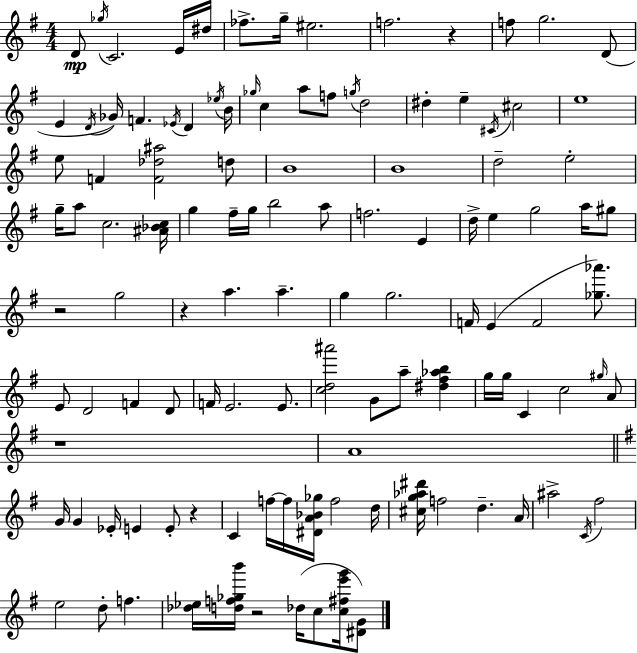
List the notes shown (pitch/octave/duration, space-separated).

D4/e {Gb5/s} C4/h. E4/s D#5/s Fb5/e. G5/s E#5/h. F5/h. R/q F5/e G5/h. D4/e E4/q {D4/s} Gb4/s F4/q. {Eb4/s} D4/q {Eb5/s} B4/s {Gb5/s} C5/q A5/e F5/e {G5/s} D5/h D#5/q E5/q {C#4/s} C#5/h E5/w E5/e F4/q [F4,Db5,A#5]/h D5/e B4/w B4/w D5/h E5/h G5/s A5/e C5/h. [A#4,Bb4,C5]/s G5/q F#5/s G5/s B5/h A5/e F5/h. E4/q D5/s E5/q G5/h A5/s G#5/e R/h G5/h R/q A5/q. A5/q. G5/q G5/h. F4/s E4/q F4/h [Gb5,Ab6]/e. E4/e D4/h F4/q D4/e F4/s E4/h. E4/e. [C5,D5,A#6]/h G4/e A5/e [D#5,F#5,Ab5,B5]/q G5/s G5/s C4/q C5/h {G#5/s} A4/e R/w A4/w G4/s G4/q Eb4/s E4/q E4/e R/q C4/q F5/s F5/s [D#4,A4,Bb4,Gb5]/s F5/h D5/s [C#5,G5,Ab5,D#6]/s F5/h D5/q. A4/s A#5/h {C4/s} F#5/h E5/h D5/e F5/q. [Db5,Eb5]/s [D5,F5,Gb5,B6]/s R/h Db5/s C5/e [C5,F#5,E6,G6]/s [D#4,G4]/e